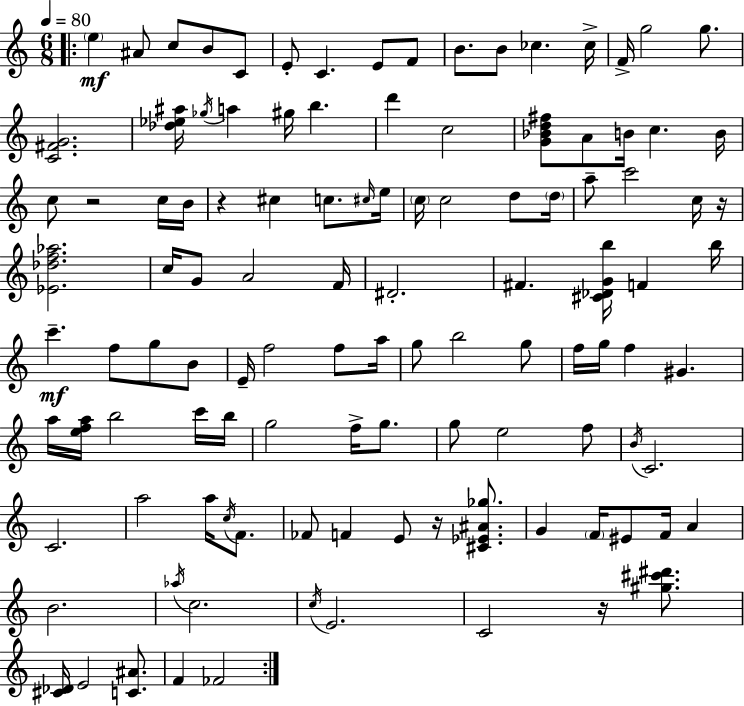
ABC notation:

X:1
T:
M:6/8
L:1/8
Q:1/4=80
K:C
|: !mf!e2 ^A c B C | .E C3 E F | B3/2 B _c3 !accent!_c/2 | !accent!F/2 g4 g3/2 |
[C^FG]6 | [_d_e^a]/2 {/_g/2} =a2 ^g/2 b3 | d'2 c4 | [G_Bd^f] A =B/2 c3 =B/2 |
c z4 c/2 B/2 | z2 ^c2 =c3/2 {^c/2} e/2 | c/2 c4 d d/2 | !tenuto!a c'4 c/2 z/2 |
[_E_df_a]6 | c/2 G A4 F/2 | .^D6 | ^F3 [^C_DGb]/2 =F2 b/2 |
!mf!!tenuto!c'3 f g B | !tenuto!E/2 f4 f a/2 | g b4 g | f/2 g/2 f2 ^G3 |
a/2 [efa]/2 b4 c'/2 b/2 | g4 !accent!f/2 g3/2 | g e4 f | {/B/2} C6 |
C6 | a4 a/2 {/c/2} F3/2 | _F =F2 E z/2 [^C_E^A_g]3/2 | G2 F/2 ^E F/2 A2 |
B6 | {/_a/2} c6 | {/c/2} E6 | C4 z/2 [^g^c'^d']3/2 |
[^C_D]/2 E4 [=C^A]3/2 | F2 _F4 :|